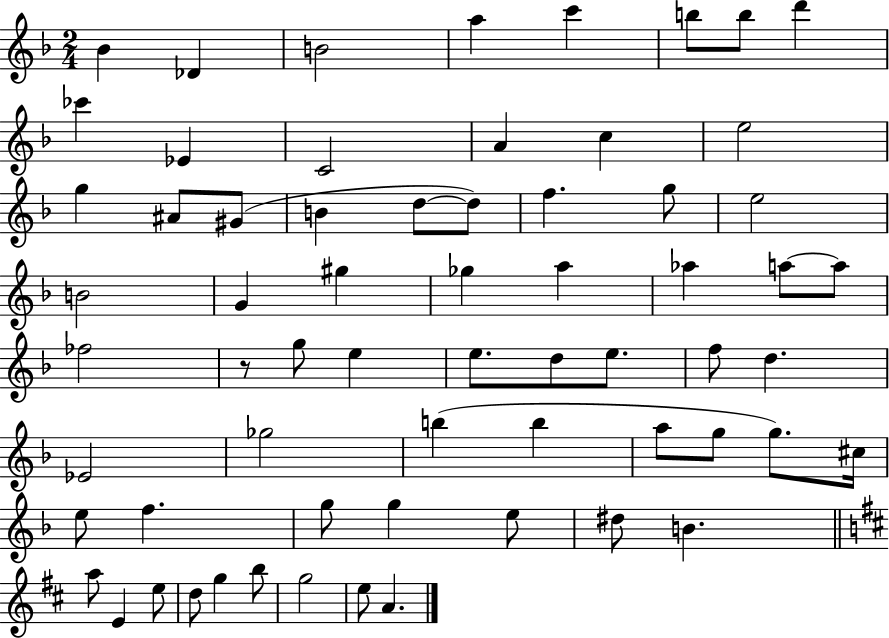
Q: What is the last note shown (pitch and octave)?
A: A4